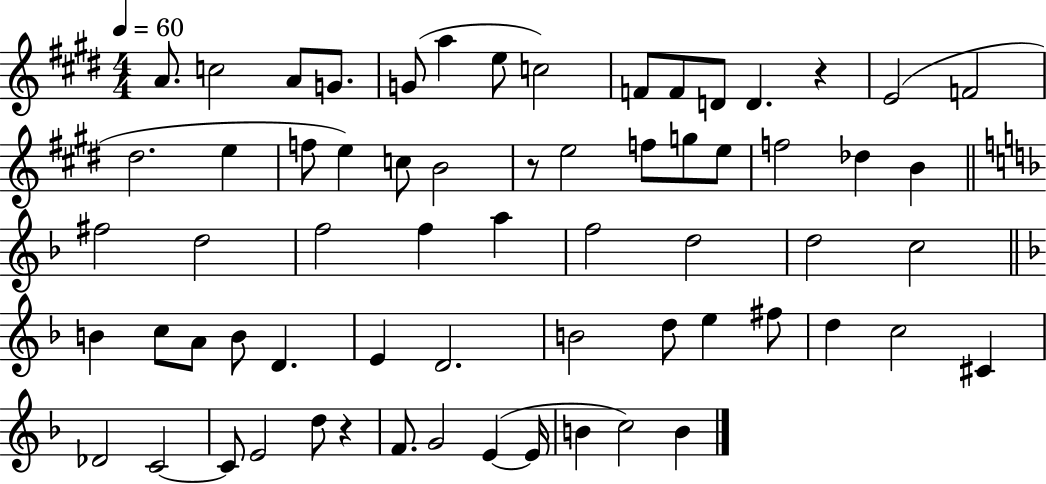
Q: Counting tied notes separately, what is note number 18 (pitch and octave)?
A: E5